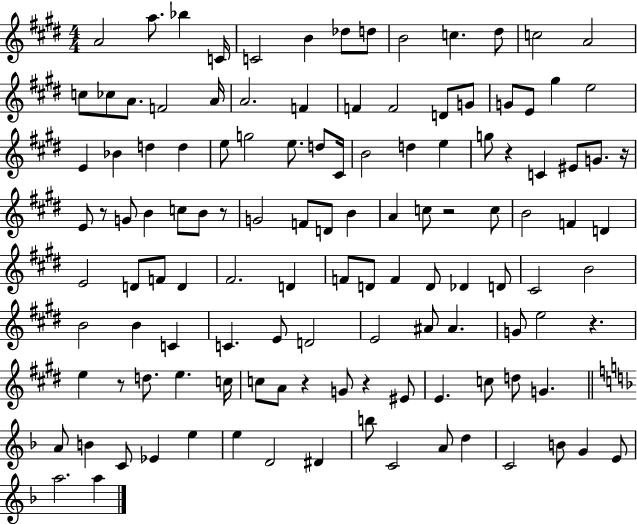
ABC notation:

X:1
T:
M:4/4
L:1/8
K:E
A4 a3/2 _b2 =C/2 | =C4 B2 _d =d | B4 =c3 d | =c4 A4 |
=c _c A3/2 =F4 A/2 | A6 =F2 | =F2 =F4 =D =G | =G E ^g2 e4 |
E2 _B2 =d2 =d2 | e =g4 e3/2 =d C/2 | B4 =d2 e2 | =g z2 =C2 ^E =G3/2 z/2 |
E z =G B2 =c B z | =G4 =F =D B2 | A2 =c z4 =c | B4 =F2 =D2 |
E4 =D =F =D2 | F6 =D2 | =F =D =F2 =D _D2 =D | C4 B4 |
B4 B2 =C2 | =C3 E =D4 | E4 ^A ^A3 | =G e4 z3 |
e2 z =d3/2 e3 =c/2 | =c A z2 =G z2 ^E | E3 =c =d =G3 ||
K:F
A =B2 C _E2 =e2 | e2 D4 ^D2 | =b C4 A d2 | C4 =B G2 E |
a6 a2 |]